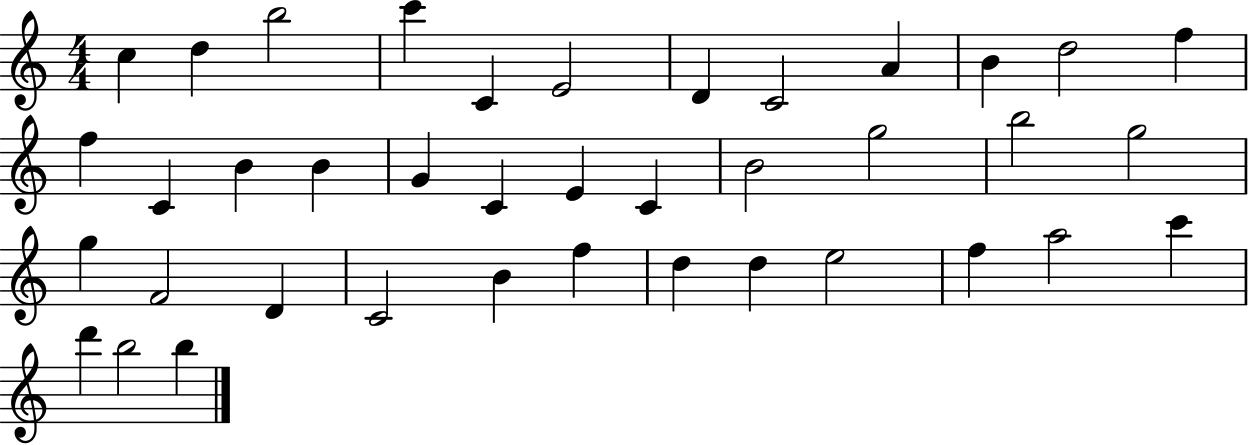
{
  \clef treble
  \numericTimeSignature
  \time 4/4
  \key c \major
  c''4 d''4 b''2 | c'''4 c'4 e'2 | d'4 c'2 a'4 | b'4 d''2 f''4 | \break f''4 c'4 b'4 b'4 | g'4 c'4 e'4 c'4 | b'2 g''2 | b''2 g''2 | \break g''4 f'2 d'4 | c'2 b'4 f''4 | d''4 d''4 e''2 | f''4 a''2 c'''4 | \break d'''4 b''2 b''4 | \bar "|."
}